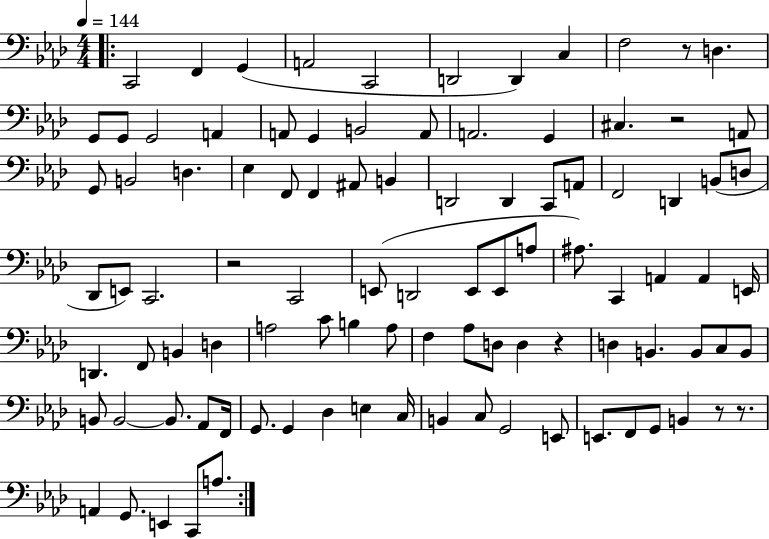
{
  \clef bass
  \numericTimeSignature
  \time 4/4
  \key aes \major
  \tempo 4 = 144
  \repeat volta 2 { \bar ".|:" c,2 f,4 g,4( | a,2 c,2 | d,2 d,4) c4 | f2 r8 d4. | \break g,8 g,8 g,2 a,4 | a,8 g,4 b,2 a,8 | a,2. g,4 | cis4. r2 a,8 | \break g,8 b,2 d4. | ees4 f,8 f,4 ais,8 b,4 | d,2 d,4 c,8 a,8 | f,2 d,4 b,8( d8 | \break des,8 e,8) c,2. | r2 c,2 | e,8( d,2 e,8 e,8 a8 | ais8.) c,4 a,4 a,4 e,16 | \break d,4. f,8 b,4 d4 | a2 c'8 b4 a8 | f4 aes8 d8 d4 r4 | d4 b,4. b,8 c8 b,8 | \break b,8 b,2~ b,8. aes,8 f,16 | g,8. g,4 des4 e4 c16 | b,4 c8 g,2 e,8 | e,8. f,8 g,8 b,4 r8 r8. | \break a,4 g,8. e,4 c,8 a8. | }
}